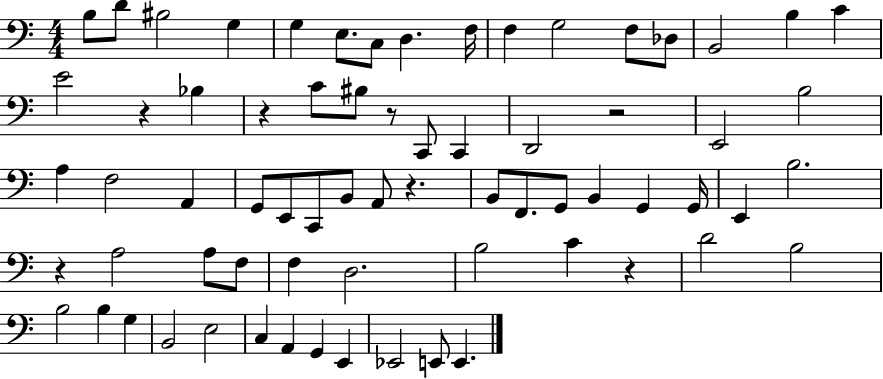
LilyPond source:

{
  \clef bass
  \numericTimeSignature
  \time 4/4
  \key c \major
  b8 d'8 bis2 g4 | g4 e8. c8 d4. f16 | f4 g2 f8 des8 | b,2 b4 c'4 | \break e'2 r4 bes4 | r4 c'8 bis8 r8 c,8 c,4 | d,2 r2 | e,2 b2 | \break a4 f2 a,4 | g,8 e,8 c,8 b,8 a,8 r4. | b,8 f,8. g,8 b,4 g,4 g,16 | e,4 b2. | \break r4 a2 a8 f8 | f4 d2. | b2 c'4 r4 | d'2 b2 | \break b2 b4 g4 | b,2 e2 | c4 a,4 g,4 e,4 | ees,2 e,8 e,4. | \break \bar "|."
}